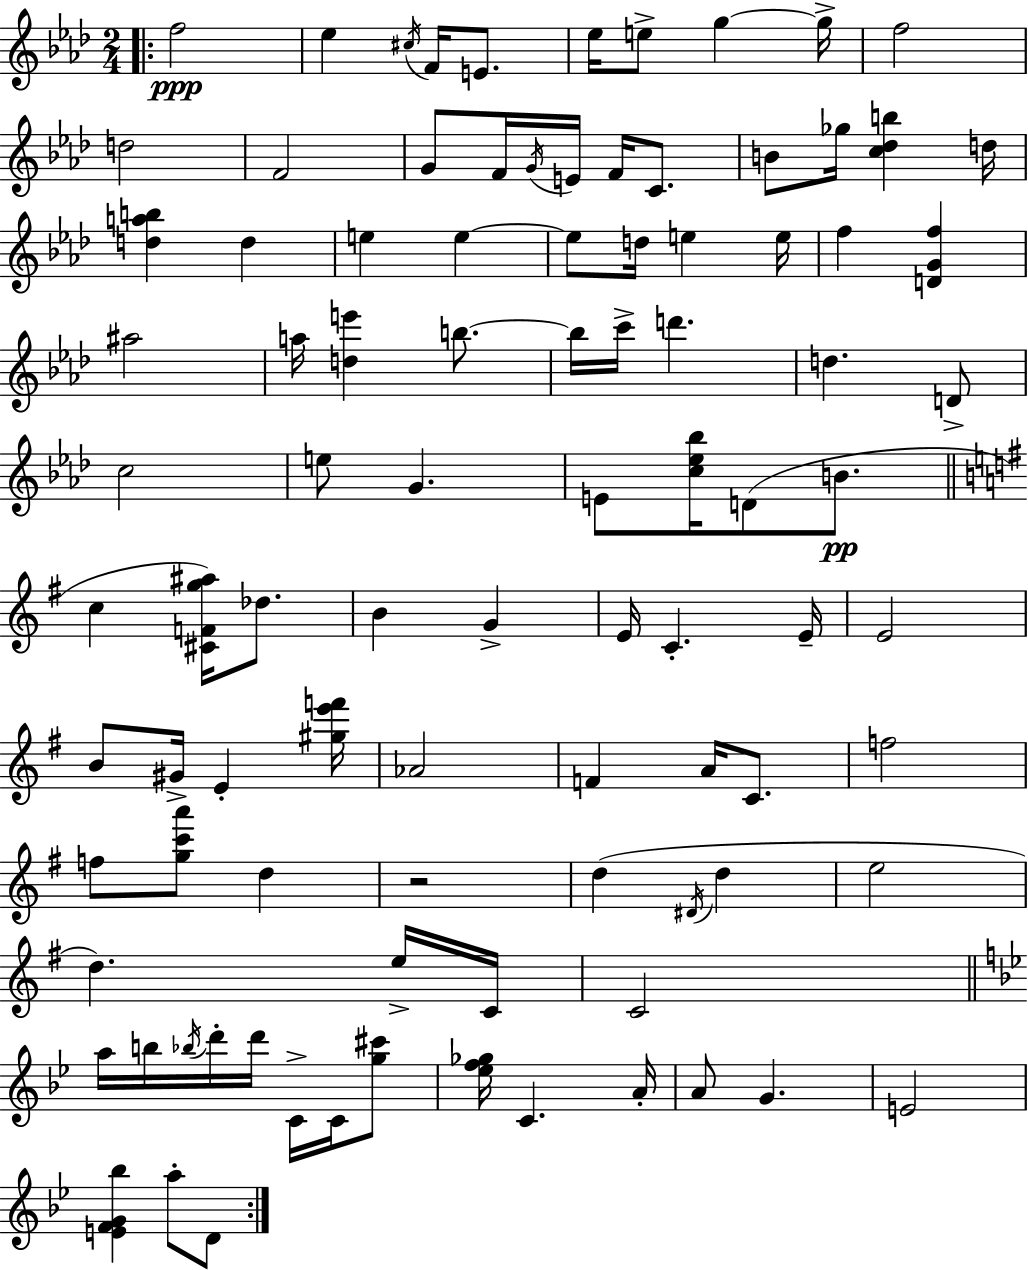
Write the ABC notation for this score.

X:1
T:
M:2/4
L:1/8
K:Ab
|: !ppp!f4 | e2 {/^c/2} F/2 =E3/2 | e/2 !accent!=e g2- !accent!g/2 | f4 |
=d4 | F4 | G F/2 {/G/2} =E/2 F/2 C3/2 | =B _g/2 [cd=b]2 =d/2 |
[=d=a=b]2 =d2 | =e2 =e2- | =e =d/2 =e2 =e/2 | f2 [=DGf]2 |
^a4 | =a/2 [=d=e']2 =b3/2- | =b/2 !accent!c'/2 =d'3 | =d3 !accent!=D |
c4 | =e G3 | =E [c_eb]/2 (=D !pp!=B3/2 ||
K:G
c2 [^C=Fg^a]/2) _d3/2 | B2 !accent!G2 | E/2 .C3 !tenuto!E/2 | E4 |
B !accent!^G/2 .E2 [^ge'=f']/2 | _A4 | =F2 A/2 C3/2 | =f4 |
=f [gc'a'] d2 | z4 | (d2 {/^D/2} =d2 | e4 |
d3) !accent!e/2 C/2 | C4 ||
K:Gm
a/2 =b/2 {/_b/2} .d'/2 d'/2 !accent!C/2 C/2 [g^c'] | [ef_g]/2 C3 .A/2 | A G3 | =E4 |
[=EFGb]2 .a D :|